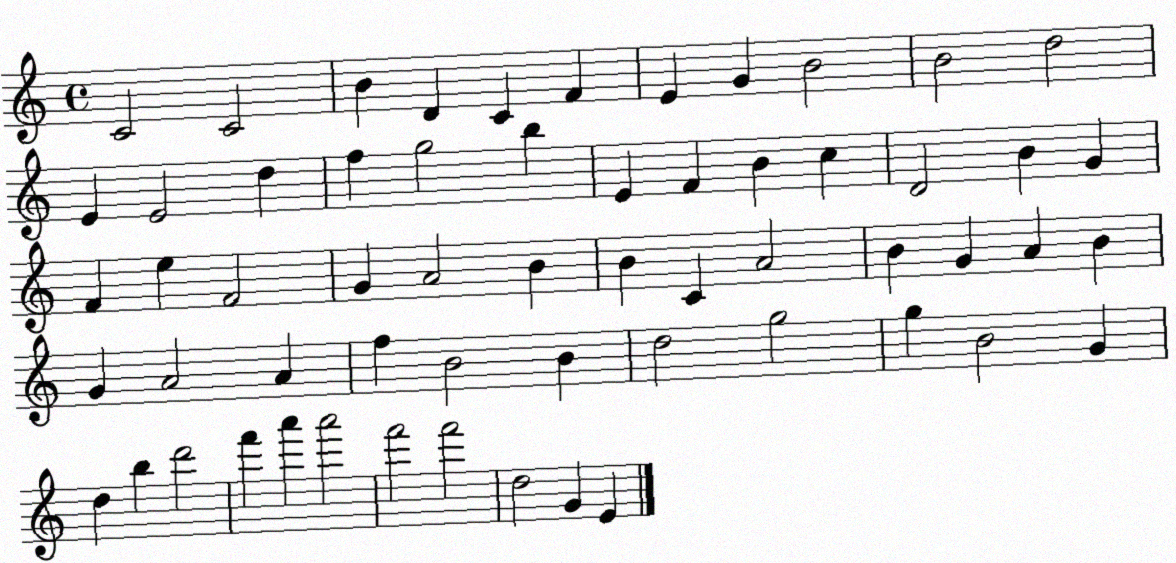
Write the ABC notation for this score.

X:1
T:
M:C
L:1/8
K:C
C4 C4 | B2 D2 C2 F2 | E2 G2 B4 | B4 d4 |
E2 E4 d2 | f2 g4 b2 | E2 F2 B2 c2 | D4 B2 G2 |
F2 e2 F4 | G2 A4 B2 | B2 C2 A4 | B2 G2 A2 B2 |
G2 A4 A2 | f2 B4 B2 | d4 g4 | g2 B4 G2 |
d2 b2 d'4 | f'2 a'2 a'4 | f'4 f'4 | d4 G2 E2 |]